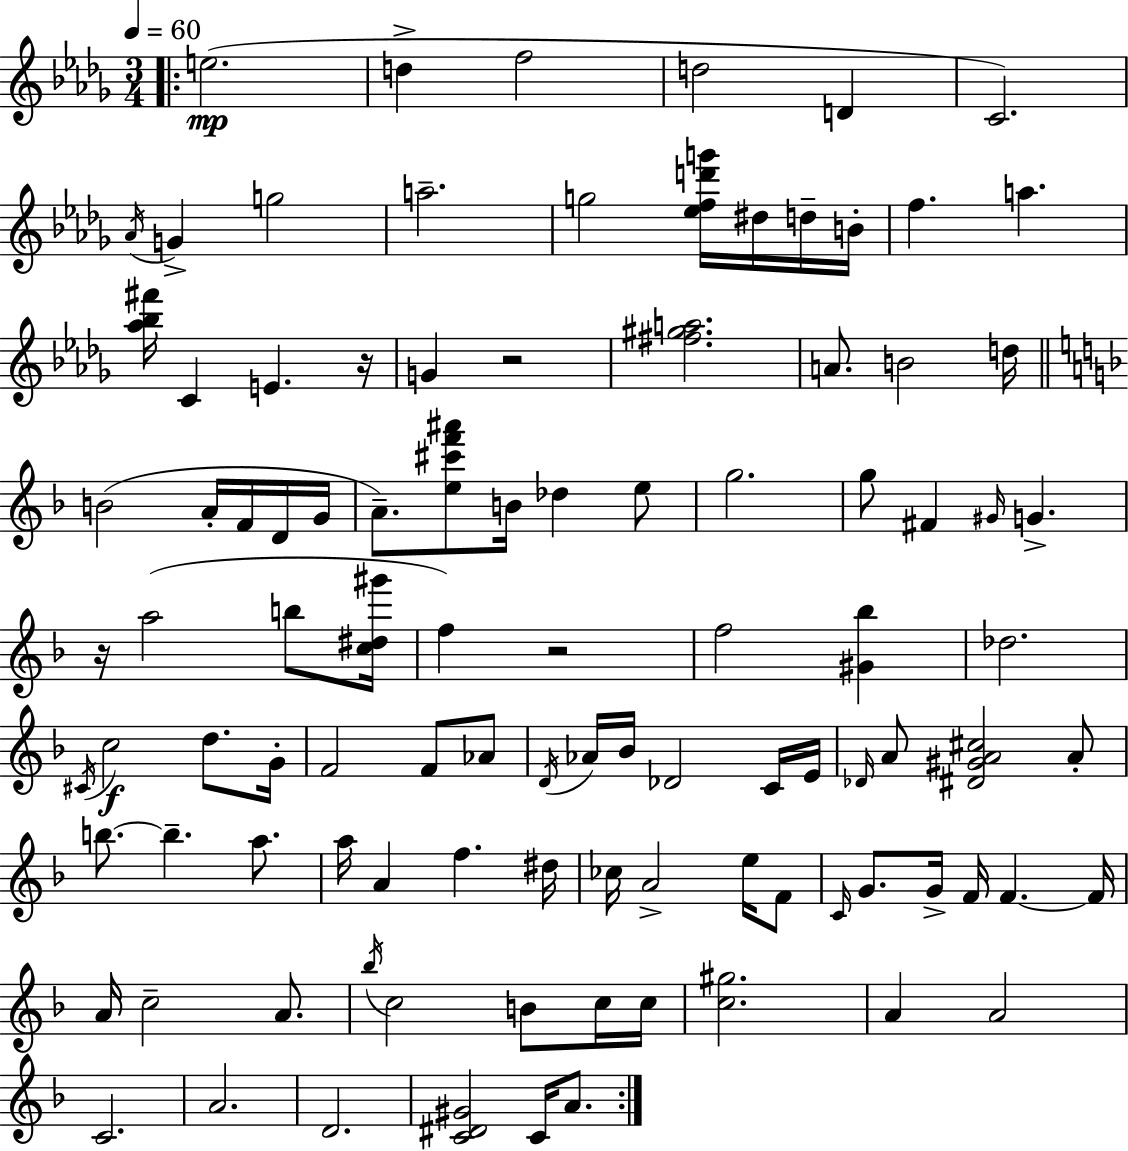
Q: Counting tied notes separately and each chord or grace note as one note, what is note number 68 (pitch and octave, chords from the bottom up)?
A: A5